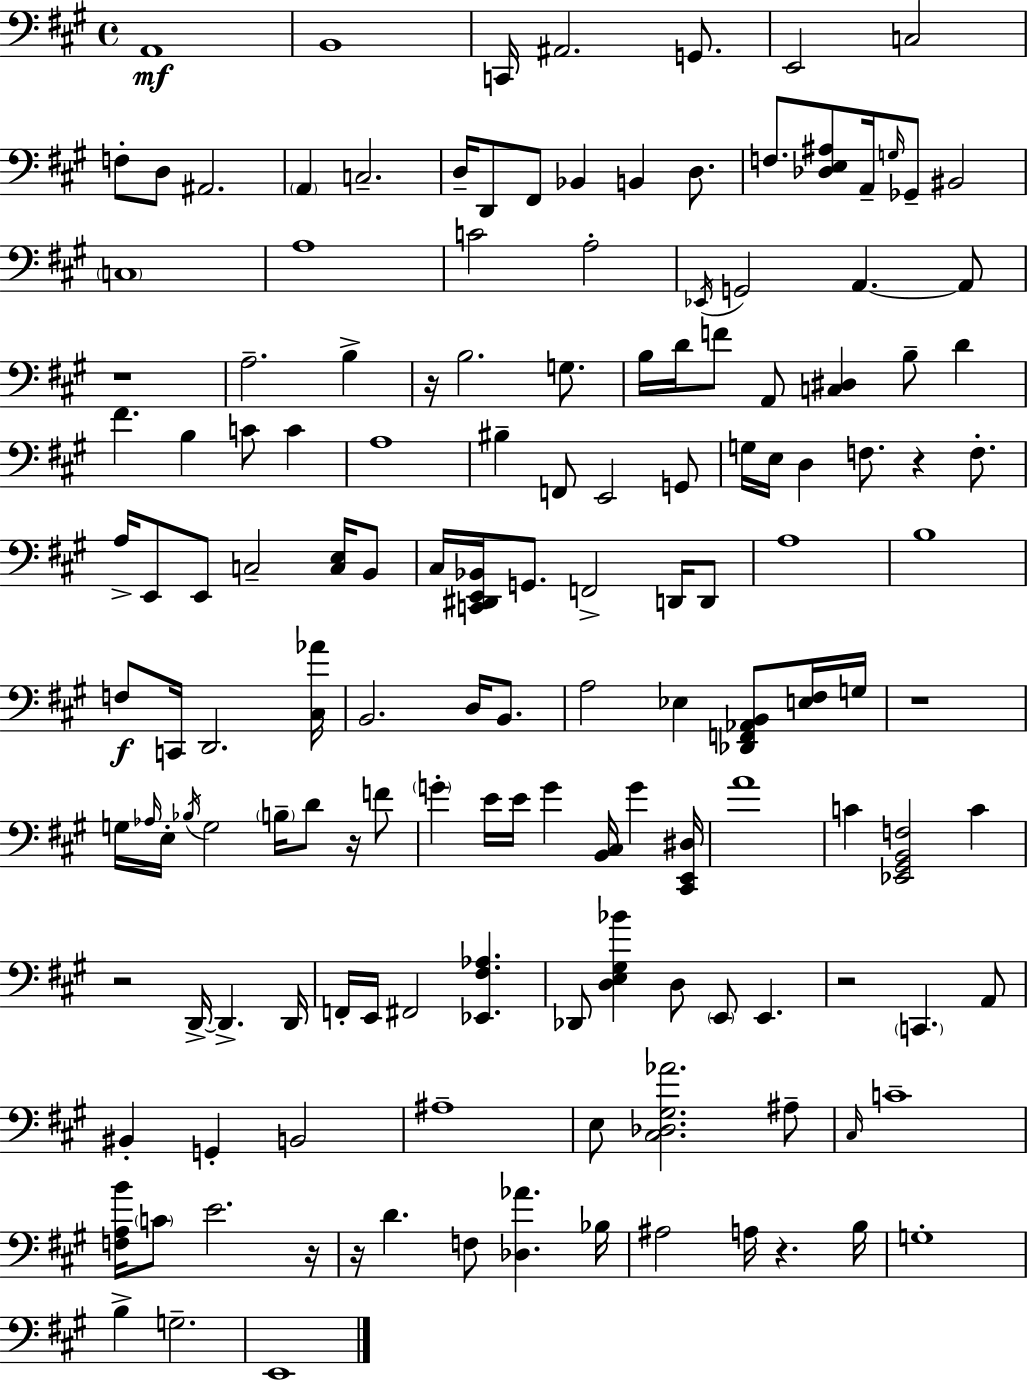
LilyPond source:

{
  \clef bass
  \time 4/4
  \defaultTimeSignature
  \key a \major
  a,1\mf | b,1 | c,16 ais,2. g,8. | e,2 c2 | \break f8-. d8 ais,2. | \parenthesize a,4 c2.-- | d16-- d,8 fis,8 bes,4 b,4 d8. | f8. <des e ais>8 a,16-- \grace { g16 } ges,8-- bis,2 | \break \parenthesize c1 | a1 | c'2 a2-. | \acciaccatura { ees,16 } g,2 a,4.~ a,8 | \break r1 | a2.-- b4-> | r16 b2. g8. | b16 d'16 f'8 a,8 <c dis>4 b8-- d'4 | \break fis'4. b4 c'8 c'4 | a1 | bis4-- f,8 e,2 g,8 | g16 e16 d4 f8. r4 f8.-. | \break a16-> e,8 e,8 c2-- <c e>16 b,8 | cis16 <c, dis, e, bes,>16 g,8. f,2-> d,16 d,8 | a1 | b1 | \break f8\f c,16 d,2. <cis aes'>16 | b,2. d16 b,8. | a2 ees4 <des, f, aes, b,>8 <e fis>16 g16 | r1 | \break g16 \grace { aes16 } e16-. \acciaccatura { bes16 } g2 \parenthesize b16-- d'8 r16 f'8 | \parenthesize g'4-. e'16 e'16 g'4 <b, cis>16 g'4 <cis, e, dis>16 | a'1 | c'4 <ees, gis, b, f>2 c'4 | \break r2 d,16->~ d,4.-> d,16 | f,16-. e,16 fis,2 <ees, fis aes>4. | des,8 <d e gis bes'>4 d8 \parenthesize e,8 e,4. | r2 \parenthesize c,4. a,8 | \break bis,4-. g,4-. b,2 | ais1-- | e8 <cis des gis aes'>2. ais8-- | \grace { cis16 } c'1-- | \break <f a b'>16 \parenthesize c'8 e'2. r16 | r16 d'4. f8 <des aes'>4. bes16 | ais2 a16 r4. b16 | g1-. | \break b4-> g2.-- | e,1 | \bar "|."
}